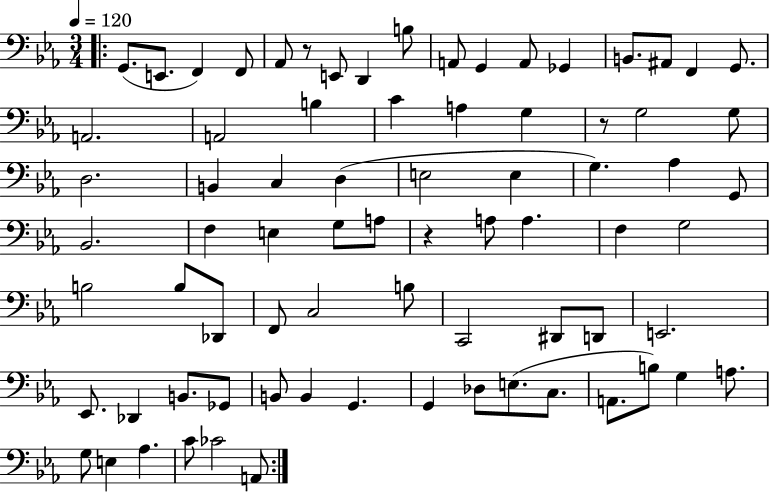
G2/e. E2/e. F2/q F2/e Ab2/e R/e E2/e D2/q B3/e A2/e G2/q A2/e Gb2/q B2/e. A#2/e F2/q G2/e. A2/h. A2/h B3/q C4/q A3/q G3/q R/e G3/h G3/e D3/h. B2/q C3/q D3/q E3/h E3/q G3/q. Ab3/q G2/e Bb2/h. F3/q E3/q G3/e A3/e R/q A3/e A3/q. F3/q G3/h B3/h B3/e Db2/e F2/e C3/h B3/e C2/h D#2/e D2/e E2/h. Eb2/e. Db2/q B2/e. Gb2/e B2/e B2/q G2/q. G2/q Db3/e E3/e. C3/e. A2/e. B3/e G3/q A3/e. G3/e E3/q Ab3/q. C4/e Cb4/h A2/e